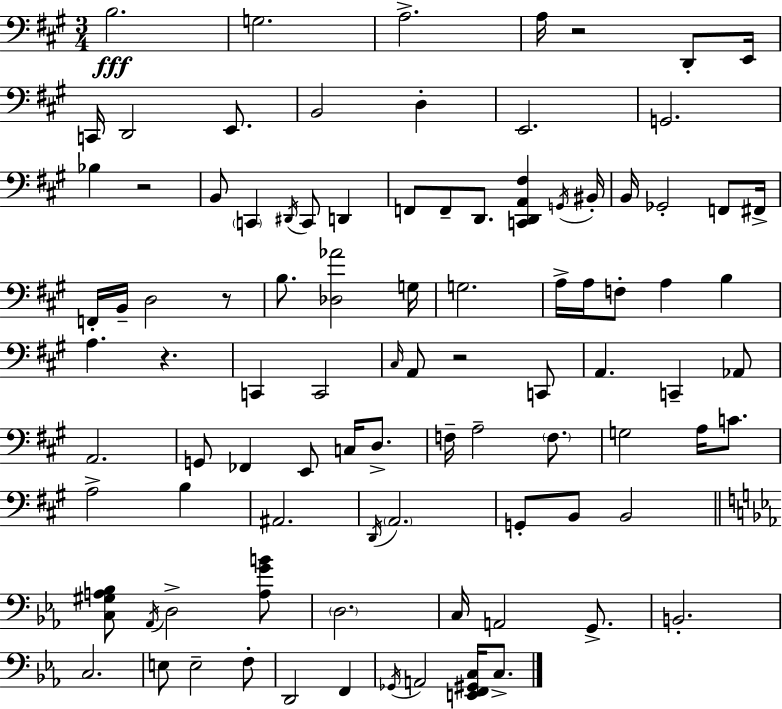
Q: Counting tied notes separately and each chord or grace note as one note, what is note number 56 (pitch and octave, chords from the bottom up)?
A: D3